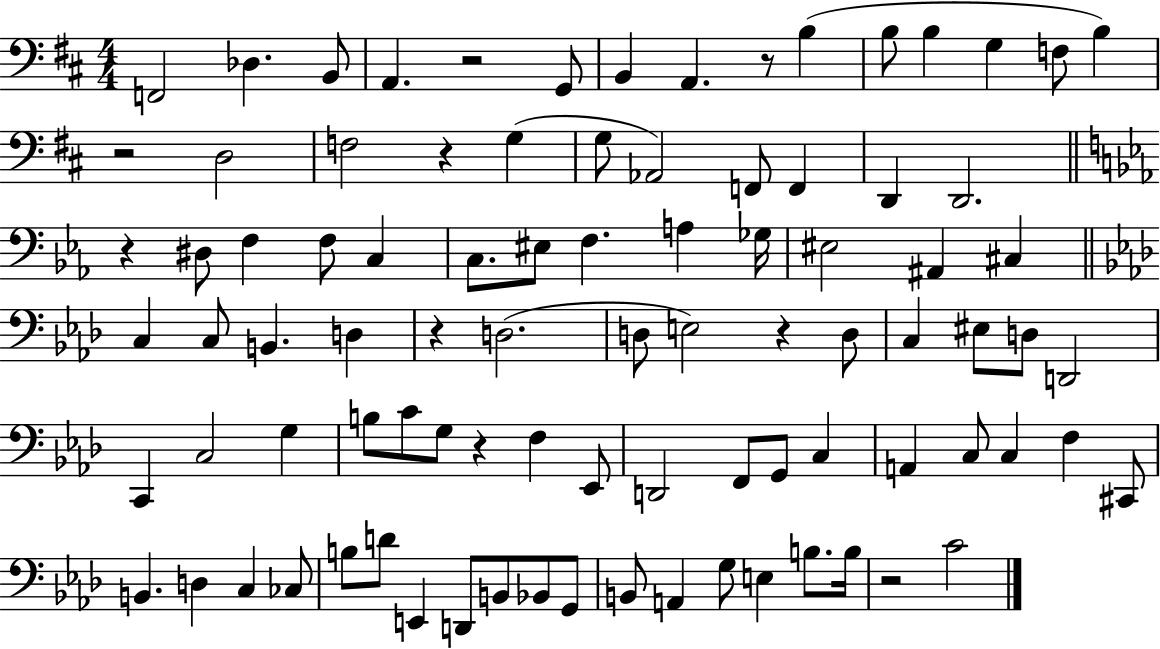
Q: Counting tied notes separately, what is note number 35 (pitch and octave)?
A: C3